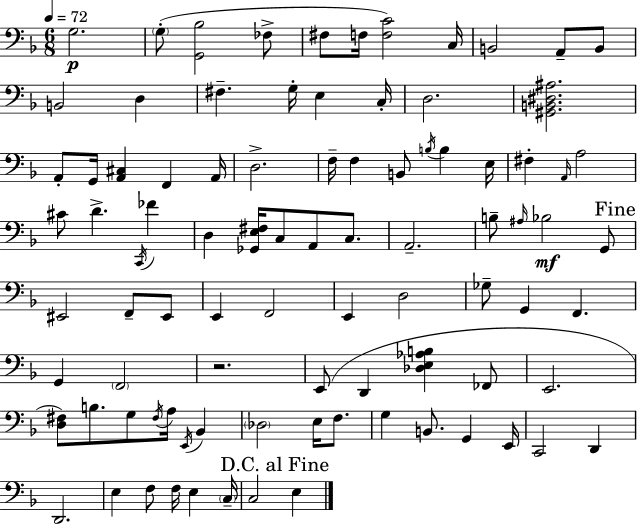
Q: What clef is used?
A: bass